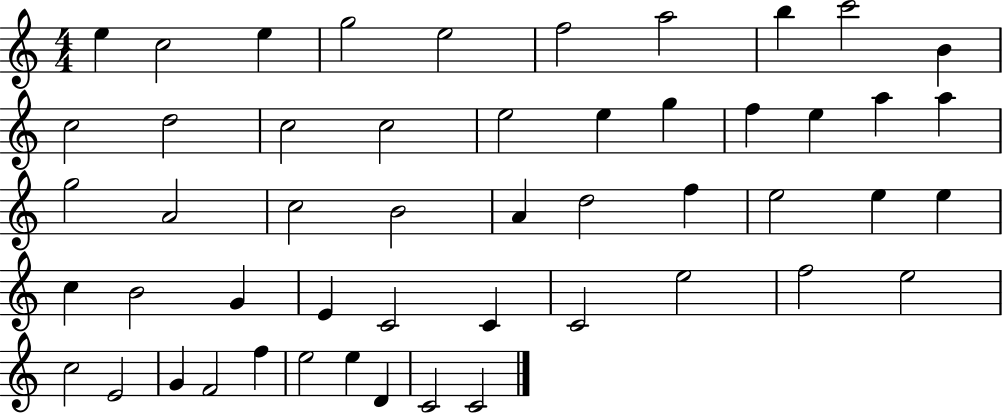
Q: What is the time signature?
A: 4/4